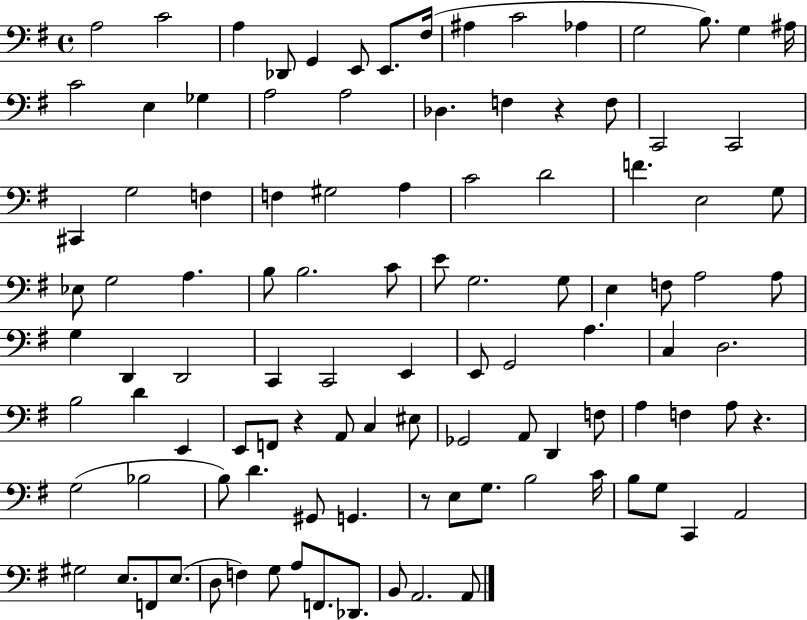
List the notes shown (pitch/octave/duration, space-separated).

A3/h C4/h A3/q Db2/e G2/q E2/e E2/e. F#3/s A#3/q C4/h Ab3/q G3/h B3/e. G3/q A#3/s C4/h E3/q Gb3/q A3/h A3/h Db3/q. F3/q R/q F3/e C2/h C2/h C#2/q G3/h F3/q F3/q G#3/h A3/q C4/h D4/h F4/q. E3/h G3/e Eb3/e G3/h A3/q. B3/e B3/h. C4/e E4/e G3/h. G3/e E3/q F3/e A3/h A3/e G3/q D2/q D2/h C2/q C2/h E2/q E2/e G2/h A3/q. C3/q D3/h. B3/h D4/q E2/q E2/e F2/e R/q A2/e C3/q E#3/e Gb2/h A2/e D2/q F3/e A3/q F3/q A3/e R/q. G3/h Bb3/h B3/e D4/q. G#2/e G2/q. R/e E3/e G3/e. B3/h C4/s B3/e G3/e C2/q A2/h G#3/h E3/e. F2/e E3/e. D3/e F3/q G3/e A3/e F2/e. Db2/e. B2/e A2/h. A2/e